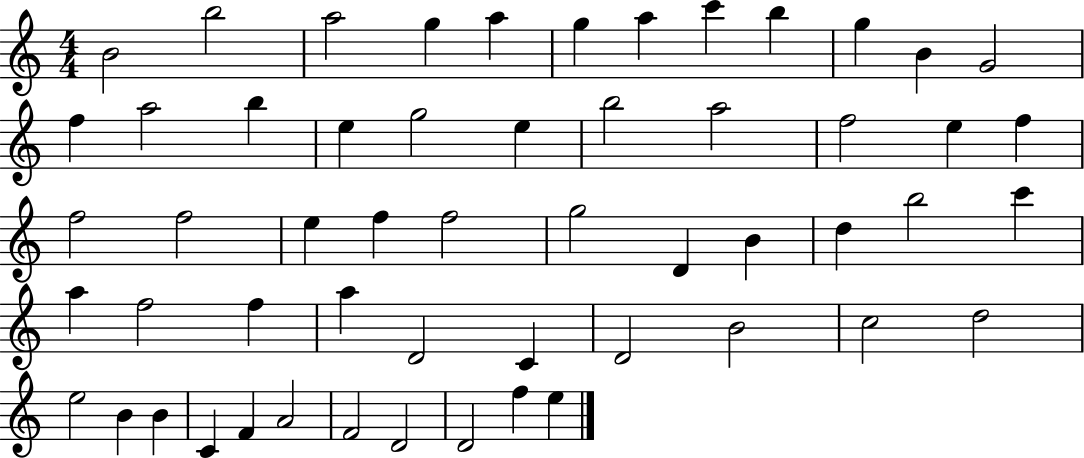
{
  \clef treble
  \numericTimeSignature
  \time 4/4
  \key c \major
  b'2 b''2 | a''2 g''4 a''4 | g''4 a''4 c'''4 b''4 | g''4 b'4 g'2 | \break f''4 a''2 b''4 | e''4 g''2 e''4 | b''2 a''2 | f''2 e''4 f''4 | \break f''2 f''2 | e''4 f''4 f''2 | g''2 d'4 b'4 | d''4 b''2 c'''4 | \break a''4 f''2 f''4 | a''4 d'2 c'4 | d'2 b'2 | c''2 d''2 | \break e''2 b'4 b'4 | c'4 f'4 a'2 | f'2 d'2 | d'2 f''4 e''4 | \break \bar "|."
}